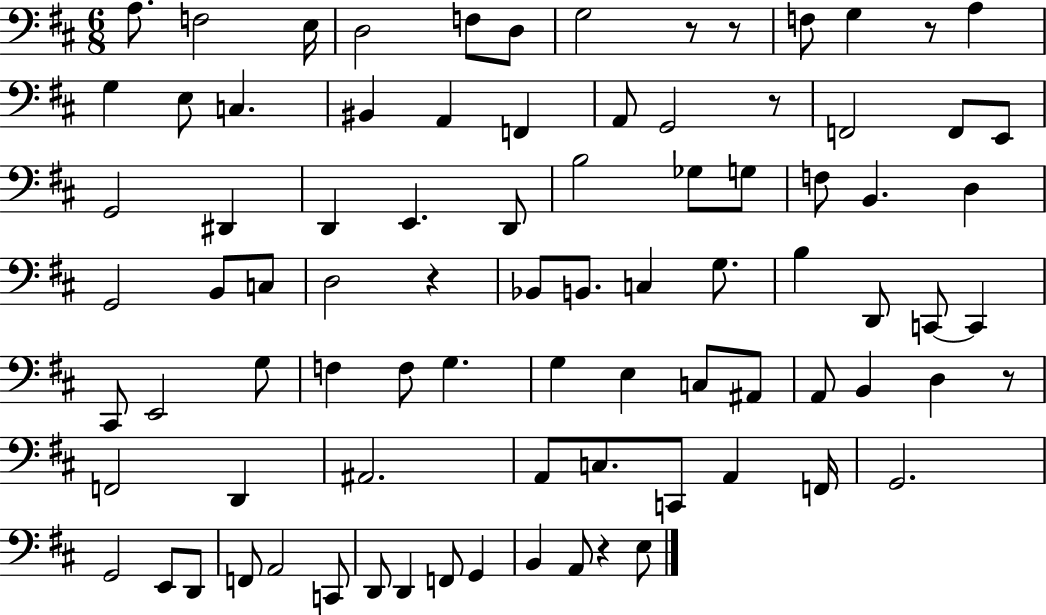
{
  \clef bass
  \numericTimeSignature
  \time 6/8
  \key d \major
  a8. f2 e16 | d2 f8 d8 | g2 r8 r8 | f8 g4 r8 a4 | \break g4 e8 c4. | bis,4 a,4 f,4 | a,8 g,2 r8 | f,2 f,8 e,8 | \break g,2 dis,4 | d,4 e,4. d,8 | b2 ges8 g8 | f8 b,4. d4 | \break g,2 b,8 c8 | d2 r4 | bes,8 b,8. c4 g8. | b4 d,8 c,8~ c,4 | \break cis,8 e,2 g8 | f4 f8 g4. | g4 e4 c8 ais,8 | a,8 b,4 d4 r8 | \break f,2 d,4 | ais,2. | a,8 c8. c,8 a,4 f,16 | g,2. | \break g,2 e,8 d,8 | f,8 a,2 c,8 | d,8 d,4 f,8 g,4 | b,4 a,8 r4 e8 | \break \bar "|."
}